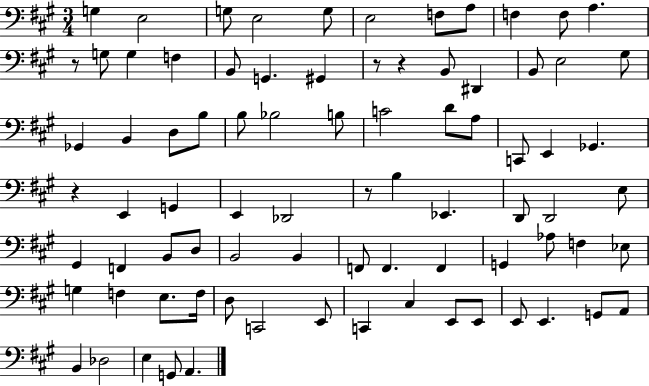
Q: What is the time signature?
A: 3/4